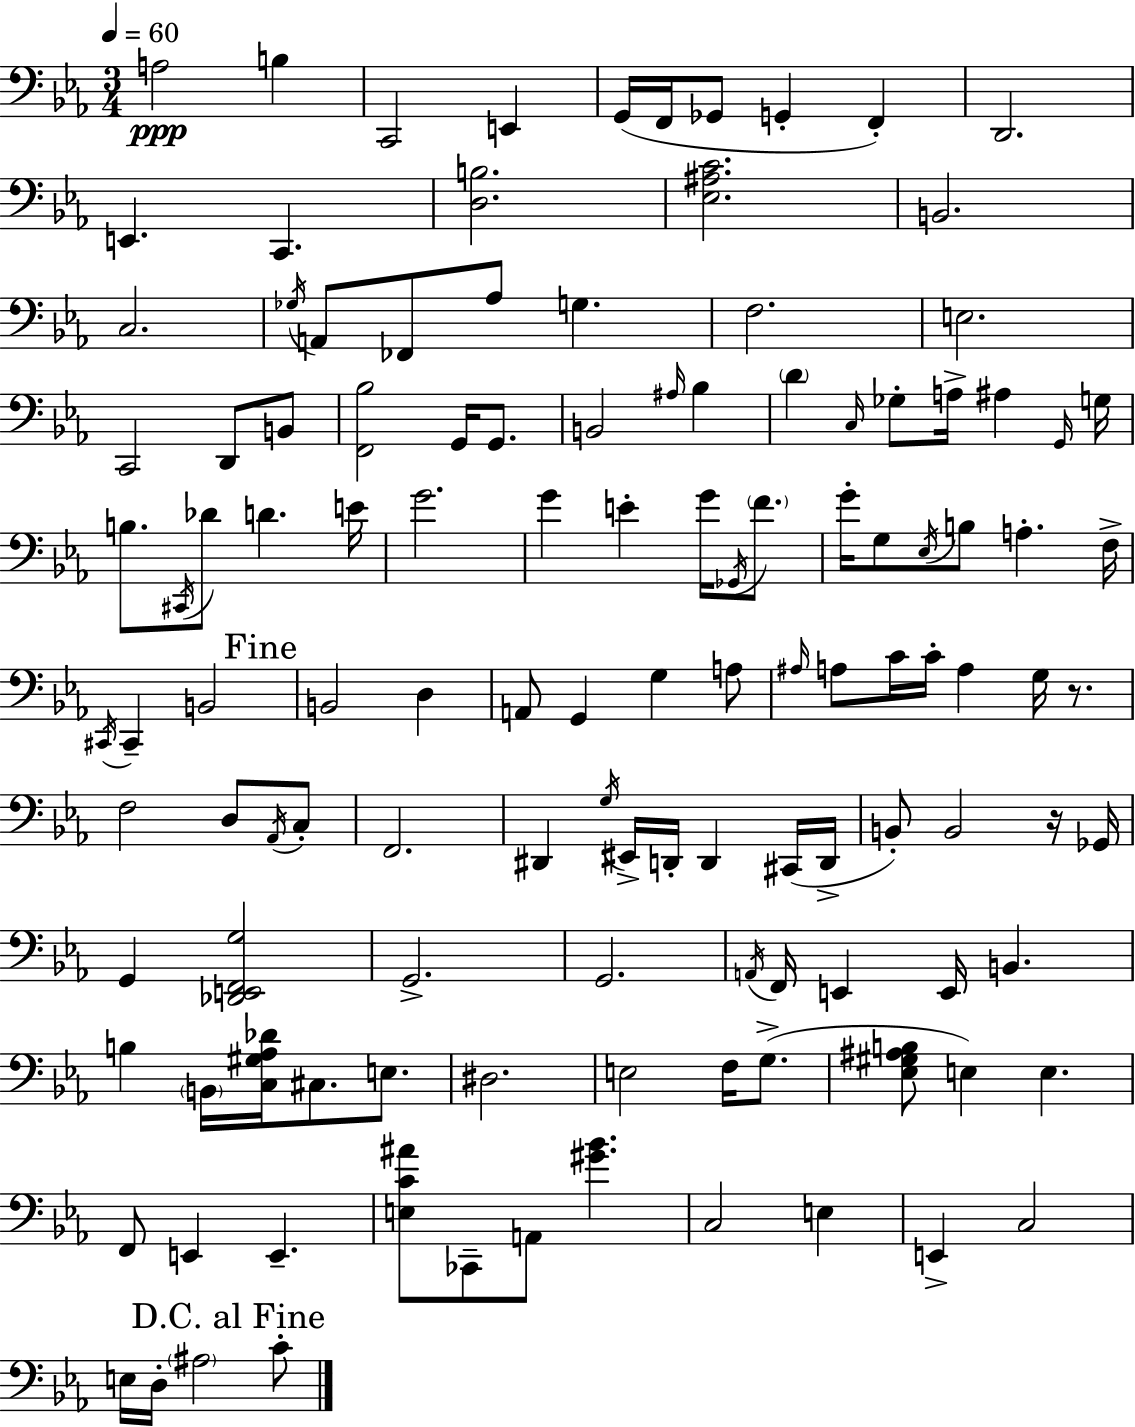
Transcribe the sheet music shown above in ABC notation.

X:1
T:
M:3/4
L:1/8
Q:1/4=60
K:Eb clef=bass
!ppp!=A,4 =B,2 | C,,4 =E,,2 | (G,,/2 F,,/2 _G,, .=G,,2 .F,,2) | D,,6 |
=E,,3 C,,3 | [D,=B,]6 | [E,^A,C]6 | =B,,6 |
C,6 | {/_G,/2} =A,, _F,, _A, =G,3 | F,6 | =E,6 |
C,,4 D,, =B,, | [F,,B,]4 G,,/2 G,,3/2 | =B,,4 {^A,/2} _B,2 | D2 {C,/2} ._G, !accent!=A,/2 ^A,2 {=G,,/2} =G,/2 |
=B,3/2 {/^C,,/2} _D =D3 =E/2 | G6 | G2 .=E2 G/2 {/_G,,/2} F3/2 | .G/2 G, {/E,/2} =B, .=A,3 !accent!F,/2 |
{/^C,,/2} !tenuto!^C,,2 =B,,4 "^Fine"| =B,,4 D,2 | =A,, G,,2 G,2 =A, | {^A,/2} =A, C/2 .C/2 =A,2 G,/2 z3/2 |
F,4 D, {/A,,/2} .C, | F,,6 | ^D,,2 {/G,/2} !accent!^E,,/2 .=D,,/2 =D,,2 (^C,,/2 !accent!=D,,/2 | .=B,,) =B,,4 z/2 _G,,/2 |
G,,2 [_D,,=E,,F,,G,]4 | !accent!G,,6 | G,,6 | {/=A,,/2} F,,/2 =E,,2 =E,,/2 =B,,3 |
=B,2 =B,,/2 [C,^G,A,_D]/2 ^C,3/2 =E,3/2 | ^D,6 | =E,4 F,/2 (!accent!G,3/2 | [E,^G,^A,=B,] =E,2) =E,3 |
F,, =E,,2 !tenuto!=E,,3 | [=E,C^A] !tenuto!_C,, =A,, [^GB]3 | C,4 =E,2 | !accent!=E,,2 C,4 |
=E,/2 .D,/2 ^A,4 .C "^D.C. al Fine"|]